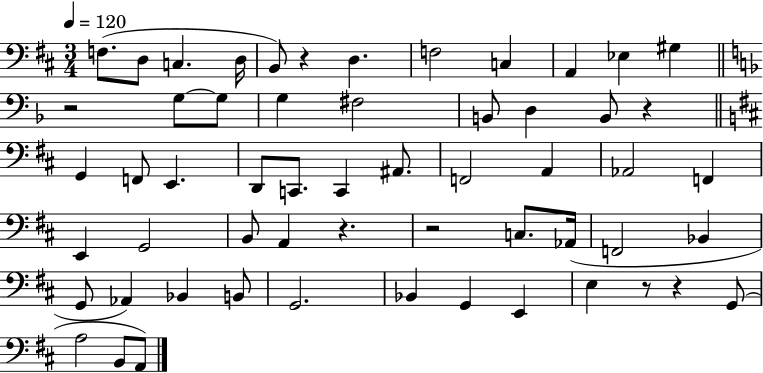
F3/e. D3/e C3/q. D3/s B2/e R/q D3/q. F3/h C3/q A2/q Eb3/q G#3/q R/h G3/e G3/e G3/q F#3/h B2/e D3/q B2/e R/q G2/q F2/e E2/q. D2/e C2/e. C2/q A#2/e. F2/h A2/q Ab2/h F2/q E2/q G2/h B2/e A2/q R/q. R/h C3/e. Ab2/s F2/h Bb2/q G2/e Ab2/q Bb2/q B2/e G2/h. Bb2/q G2/q E2/q E3/q R/e R/q G2/e A3/h B2/e A2/e